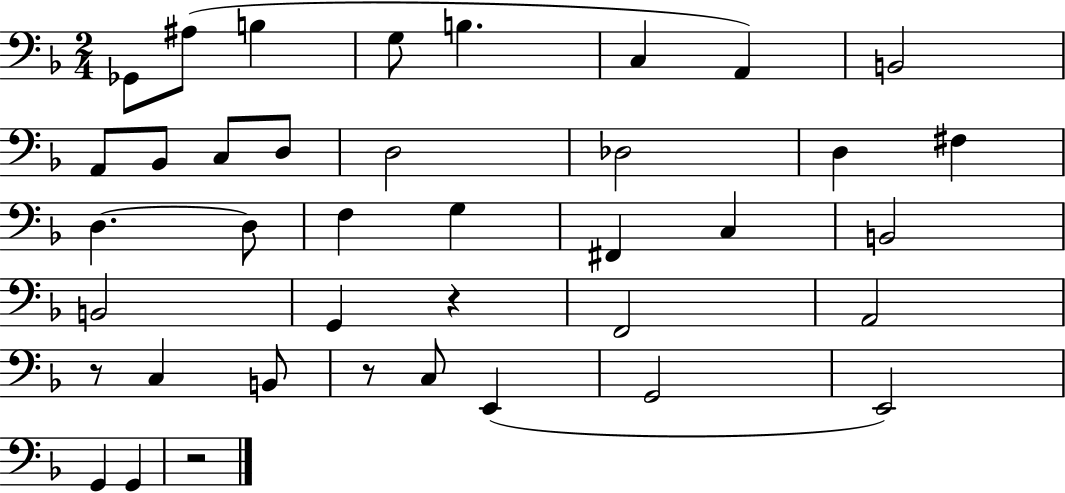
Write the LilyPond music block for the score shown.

{
  \clef bass
  \numericTimeSignature
  \time 2/4
  \key f \major
  ges,8 ais8( b4 | g8 b4. | c4 a,4) | b,2 | \break a,8 bes,8 c8 d8 | d2 | des2 | d4 fis4 | \break d4.~ d8 | f4 g4 | fis,4 c4 | b,2 | \break b,2 | g,4 r4 | f,2 | a,2 | \break r8 c4 b,8 | r8 c8 e,4( | g,2 | e,2) | \break g,4 g,4 | r2 | \bar "|."
}